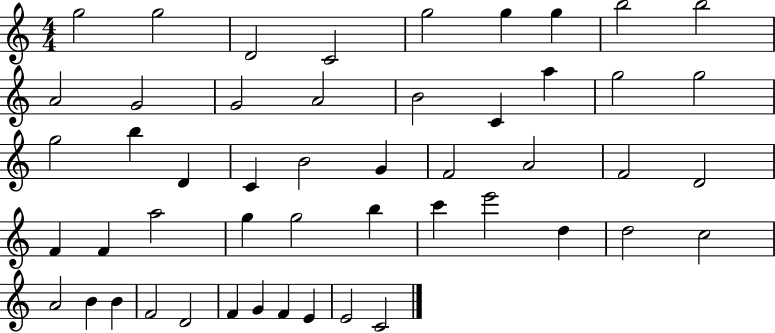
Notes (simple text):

G5/h G5/h D4/h C4/h G5/h G5/q G5/q B5/h B5/h A4/h G4/h G4/h A4/h B4/h C4/q A5/q G5/h G5/h G5/h B5/q D4/q C4/q B4/h G4/q F4/h A4/h F4/h D4/h F4/q F4/q A5/h G5/q G5/h B5/q C6/q E6/h D5/q D5/h C5/h A4/h B4/q B4/q F4/h D4/h F4/q G4/q F4/q E4/q E4/h C4/h